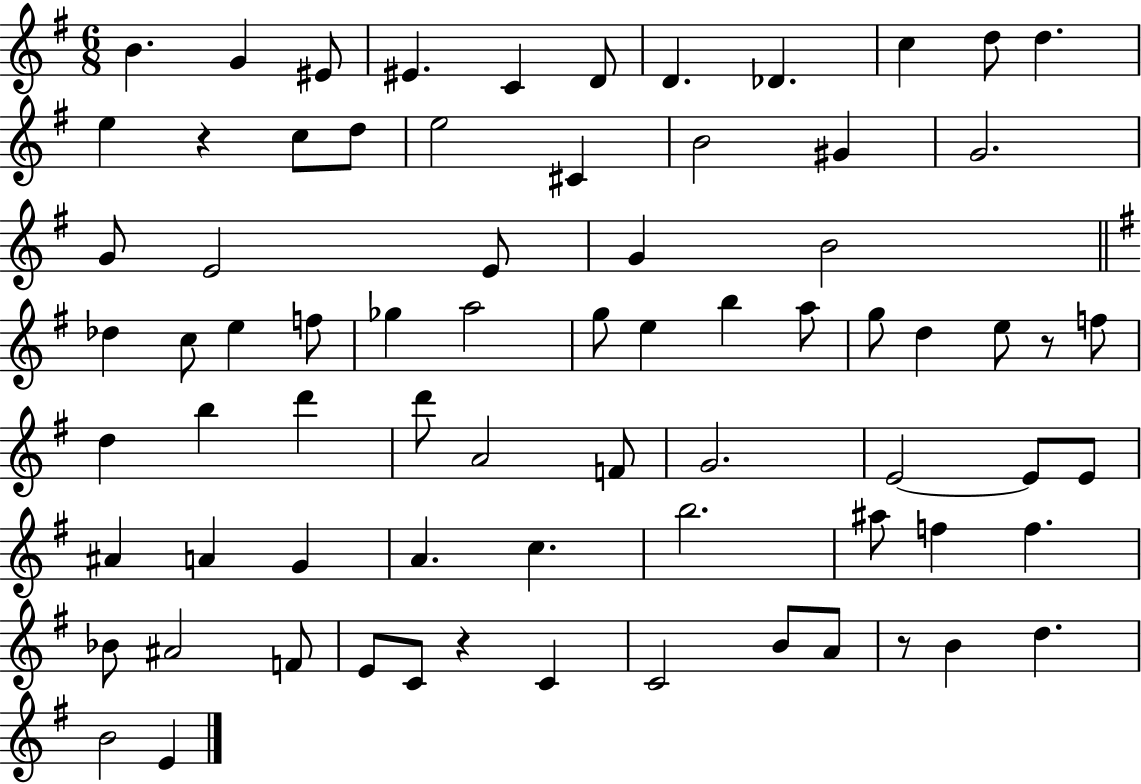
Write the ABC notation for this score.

X:1
T:
M:6/8
L:1/8
K:G
B3 G2 ^E | ^E3 C2 D | D3 _D3 | c2 d d3 |
e2 z2 c d | e4 ^C2 | B4 ^G2 | G6 |
G E4 E | G2 B4 ||
K:Em
_d2 c e2 =f | _g2 a4 | g e2 b2 a | g d2 e z =f |
d2 b2 d'2 | d' A4 =F | G6 | E4- E E |
^A2 =A2 G2 | A3 c3 | b6 | ^a =f2 =f3 |
_B ^A4 =F | E C z2 C2 | C4 B A | z B2 d3 |
B4 E2 |]